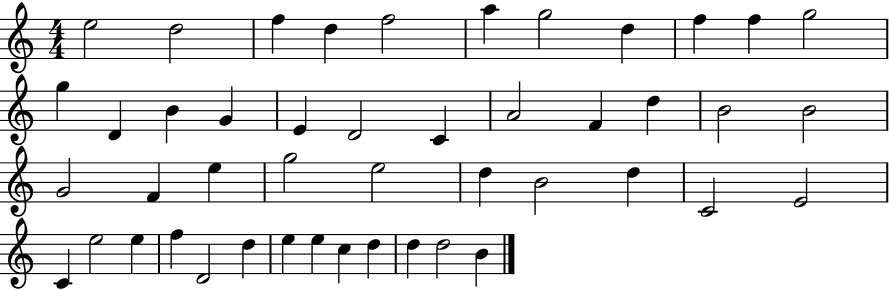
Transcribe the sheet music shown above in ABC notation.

X:1
T:
M:4/4
L:1/8
K:C
e4 d4 | f2 d2 f4 | a2 g4 d2 | f2 f2 g4 |
g2 D2 B2 G2 | E2 D4 C2 | A4 F2 d2 | B4 B4 |
G4 F2 e2 | g4 e4 | d2 B4 d2 | C4 E4 |
C2 e4 e2 | f2 D4 d2 | e2 e2 c2 d2 | d2 d4 B2 |]